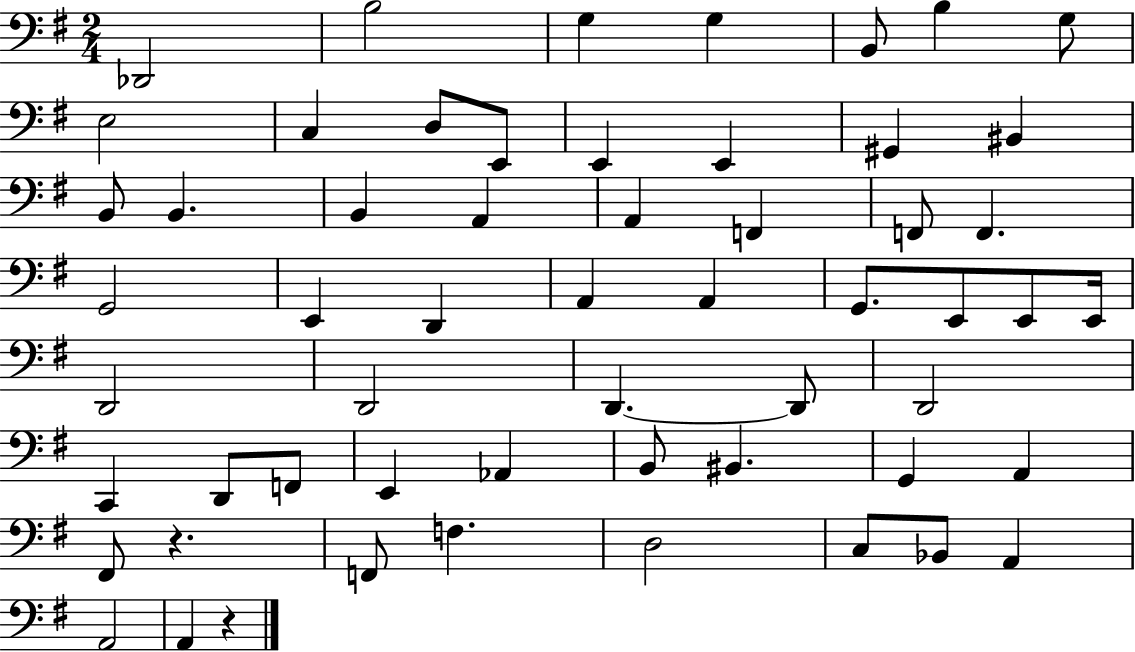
X:1
T:
M:2/4
L:1/8
K:G clef=bass
_D,,4 | B,4 | G,2 G,2 | B,, B,2 G, |
E,4 | C,2 D, E,, | E,,2 E,,2 | ^G,,2 ^B,,2 |
B,, B,,3 | B,,2 A,,2 | A,,2 =F,,2 | =F,, =F,,3 |
G,,4 | E,,2 D,,2 | A,,2 A,,2 | G,,3/2 E,, E,, E,,/2 |
D,,4 | D,,4 | D,,3- D,, | D,,4 |
C,,2 D,, =F,, | E,,2 _A,,2 | B,, ^B,,3 | G,,2 A,,2 |
F,, z3 | =F,, =F,3 | D,4 | C, _B,, A,,2 |
A,,4 | A,,2 z2 |]